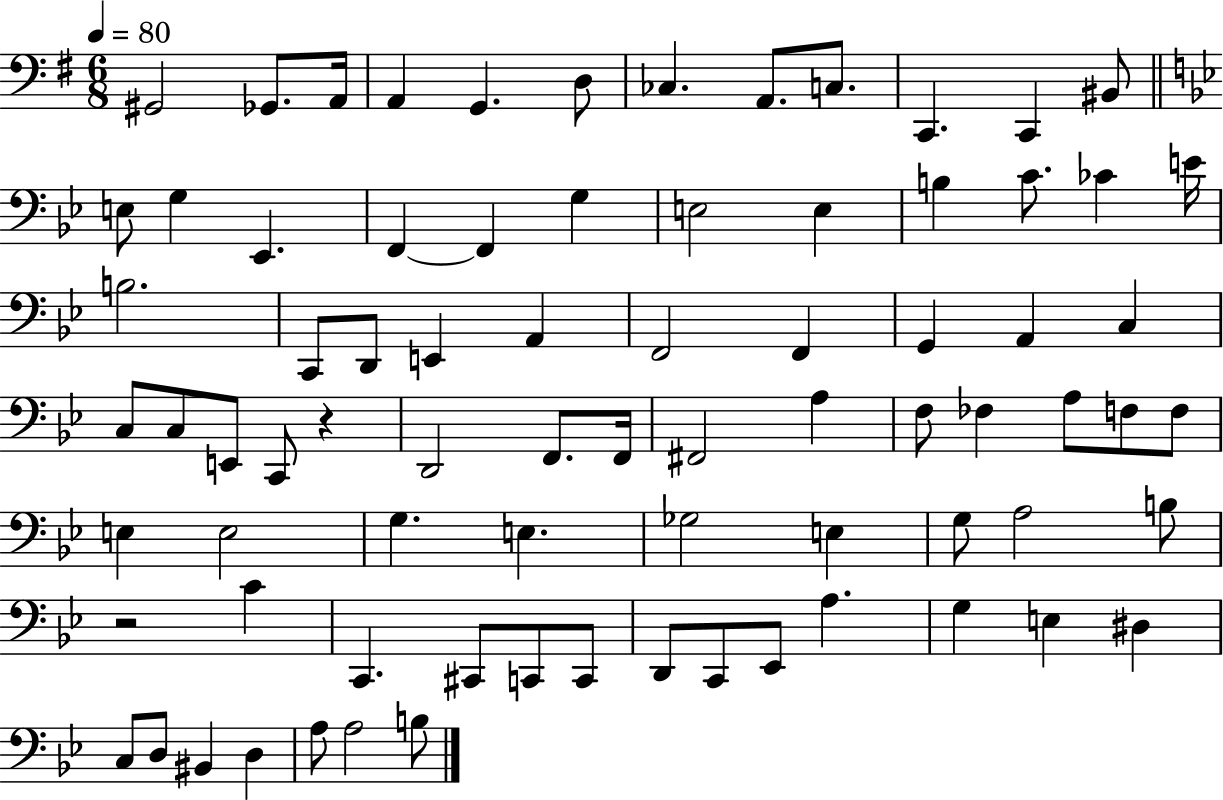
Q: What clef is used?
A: bass